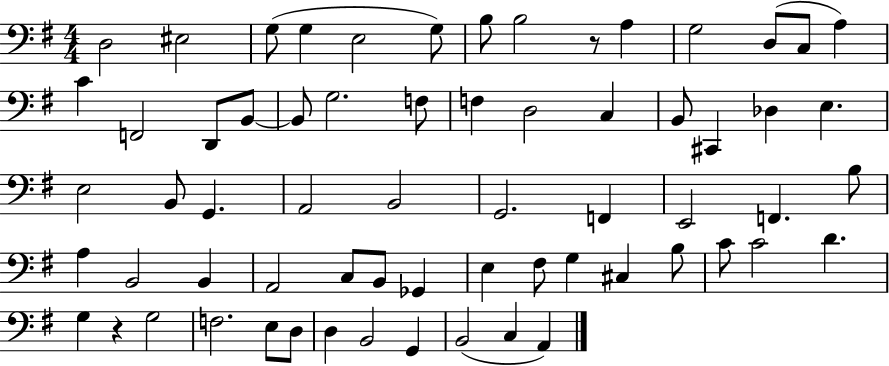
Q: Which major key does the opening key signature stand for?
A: G major